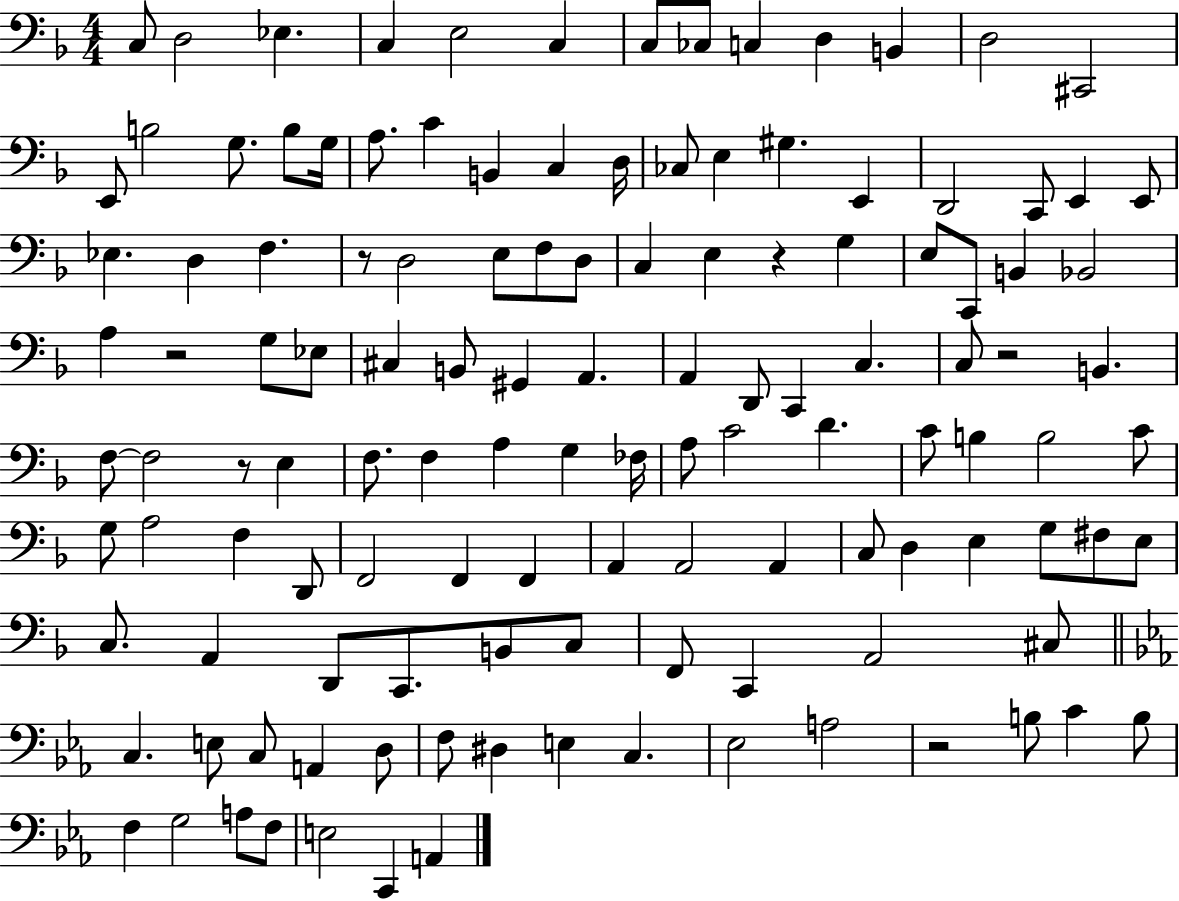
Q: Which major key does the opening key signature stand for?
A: F major